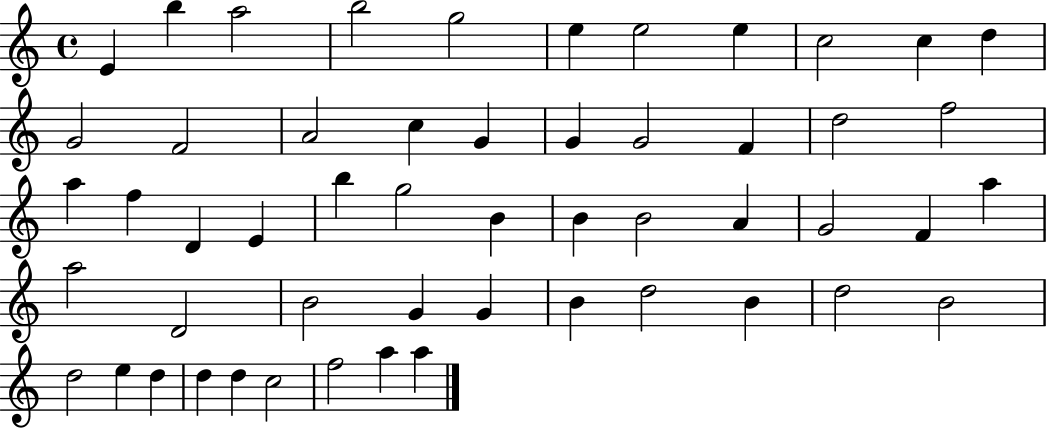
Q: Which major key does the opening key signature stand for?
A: C major